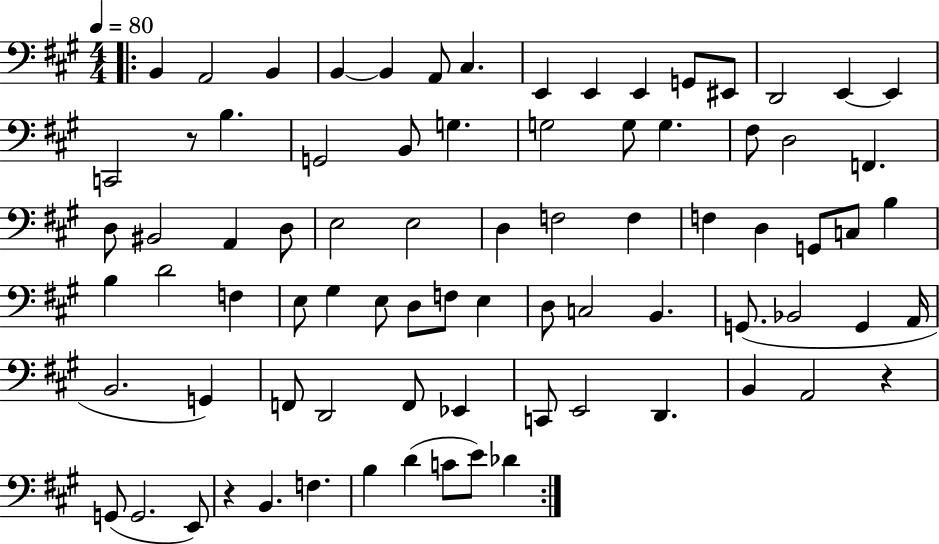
{
  \clef bass
  \numericTimeSignature
  \time 4/4
  \key a \major
  \tempo 4 = 80
  \repeat volta 2 { \bar ".|:" b,4 a,2 b,4 | b,4~ b,4 a,8 cis4. | e,4 e,4 e,4 g,8 eis,8 | d,2 e,4~ e,4 | \break c,2 r8 b4. | g,2 b,8 g4. | g2 g8 g4. | fis8 d2 f,4. | \break d8 bis,2 a,4 d8 | e2 e2 | d4 f2 f4 | f4 d4 g,8 c8 b4 | \break b4 d'2 f4 | e8 gis4 e8 d8 f8 e4 | d8 c2 b,4. | g,8.( bes,2 g,4 a,16 | \break b,2. g,4) | f,8 d,2 f,8 ees,4 | c,8 e,2 d,4. | b,4 a,2 r4 | \break g,8( g,2. e,8) | r4 b,4. f4. | b4 d'4( c'8 e'8) des'4 | }
}